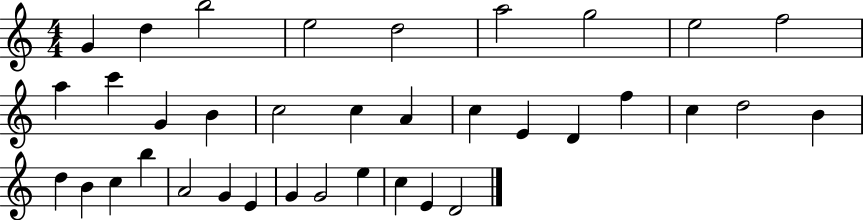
G4/q D5/q B5/h E5/h D5/h A5/h G5/h E5/h F5/h A5/q C6/q G4/q B4/q C5/h C5/q A4/q C5/q E4/q D4/q F5/q C5/q D5/h B4/q D5/q B4/q C5/q B5/q A4/h G4/q E4/q G4/q G4/h E5/q C5/q E4/q D4/h